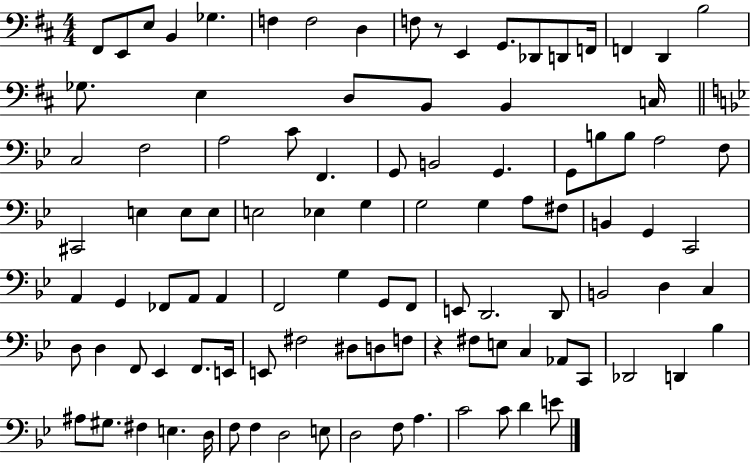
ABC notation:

X:1
T:
M:4/4
L:1/8
K:D clef=bass
F,, E,, E, B,,2 _G,3 | =F,2 =F,4 D,2 | =F, z E,,2 G,,3/2 _D,, =D,, =F,,/2 | =F,,2 D,,2 B,4 |
_G,3/2 E,2 D, B,, B,,2 =C,/2 ||
K:Bb clef=bass
C,4 F,4 | A,4 C F,,3 | G,, =B,,4 G,,3 | G,, =B, =B, A,4 F, |
^C,,4 =E,2 =E, =E, | =E,4 _E,2 G,2 | G,4 G,2 A, ^F, | =B,,2 G,,2 C,,4 |
A,,2 G,,2 _F,, A,, A,,2 | F,,4 G,2 G,, F,, | =E,, D,,6 D,, | =B,,4 D,2 C,2 |
D, D,2 F,, E,,2 F,,3/2 =E,,/2 | =E,, ^F,4 ^D, =D, =F, | z2 ^F, =E, C,2 _A,, C,, | _D,,4 =D,,2 B,2 |
^A, ^G,3/2 ^F,2 =E,3 D,/2 | F, F,2 D,4 =E, | D,4 F, A,3 | C4 C D2 =E |]